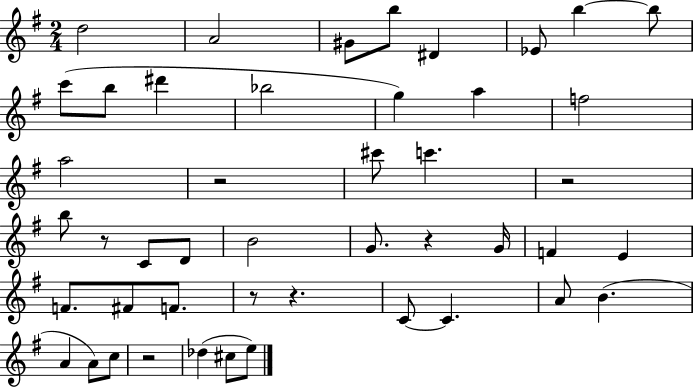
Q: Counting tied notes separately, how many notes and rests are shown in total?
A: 46